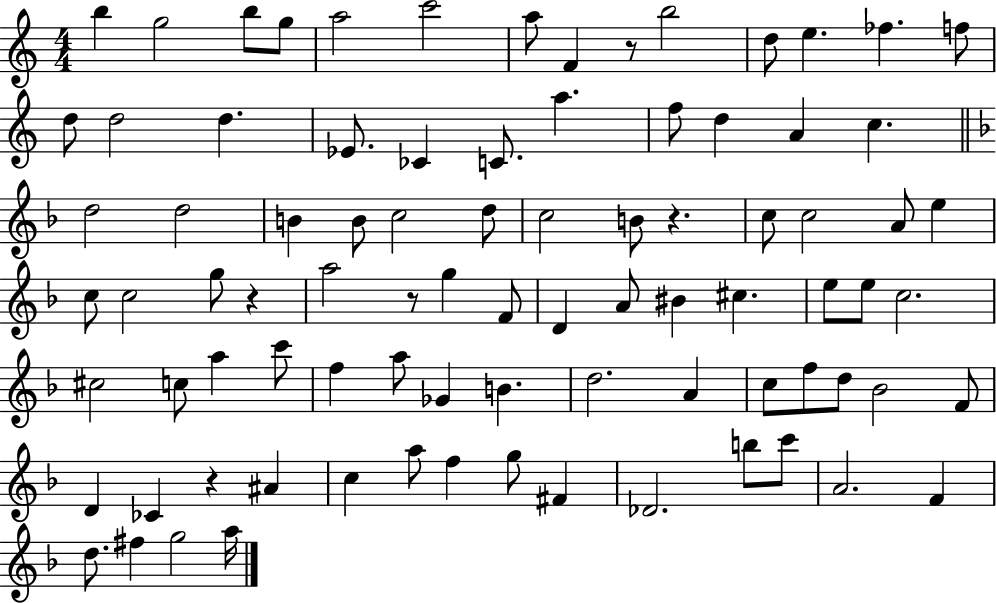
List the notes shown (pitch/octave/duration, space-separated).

B5/q G5/h B5/e G5/e A5/h C6/h A5/e F4/q R/e B5/h D5/e E5/q. Fb5/q. F5/e D5/e D5/h D5/q. Eb4/e. Cb4/q C4/e. A5/q. F5/e D5/q A4/q C5/q. D5/h D5/h B4/q B4/e C5/h D5/e C5/h B4/e R/q. C5/e C5/h A4/e E5/q C5/e C5/h G5/e R/q A5/h R/e G5/q F4/e D4/q A4/e B#4/q C#5/q. E5/e E5/e C5/h. C#5/h C5/e A5/q C6/e F5/q A5/e Gb4/q B4/q. D5/h. A4/q C5/e F5/e D5/e Bb4/h F4/e D4/q Cb4/q R/q A#4/q C5/q A5/e F5/q G5/e F#4/q Db4/h. B5/e C6/e A4/h. F4/q D5/e. F#5/q G5/h A5/s